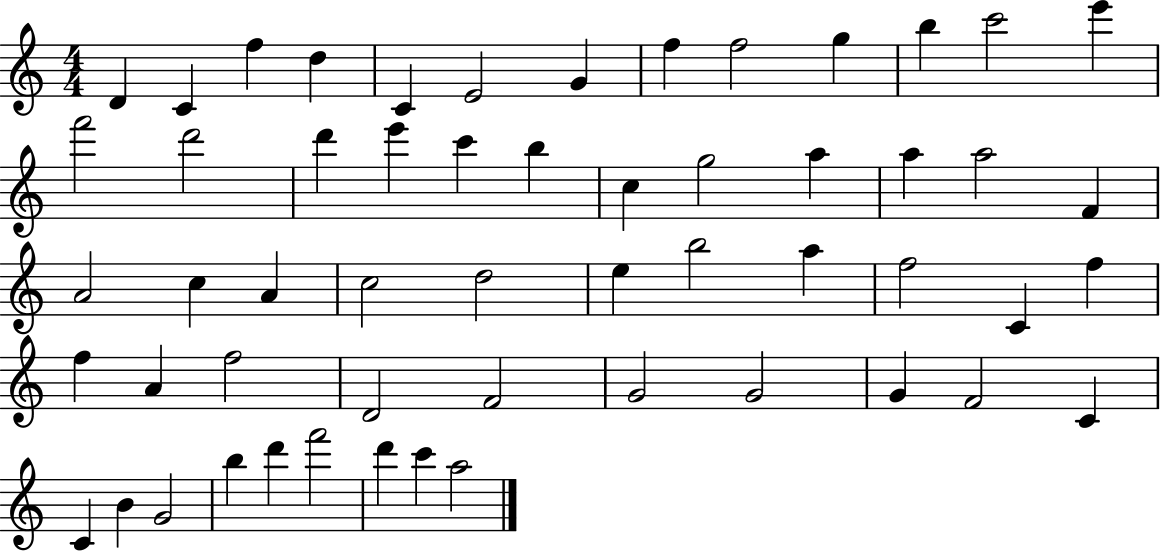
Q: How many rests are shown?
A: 0